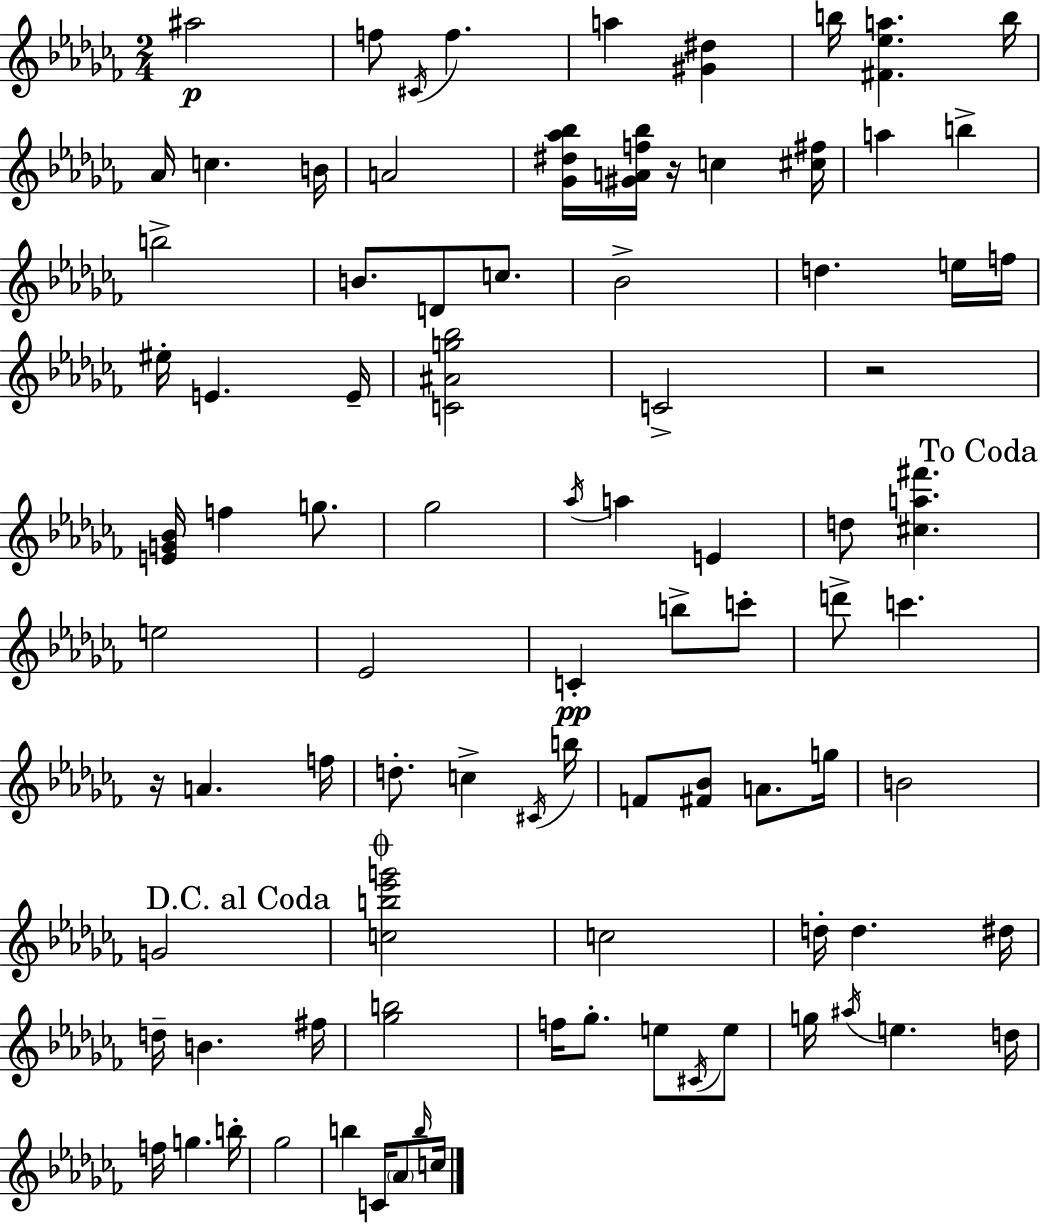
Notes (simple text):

A#5/h F5/e {C#4/s} F5/q. A5/q [G#4,D#5]/q B5/s [F#4,Eb5,A5]/q. B5/s Ab4/s C5/q. B4/s A4/h [Gb4,D#5,Ab5,Bb5]/s [G#4,A4,F5,Bb5]/s R/s C5/q [C#5,F#5]/s A5/q B5/q B5/h B4/e. D4/e C5/e. Bb4/h D5/q. E5/s F5/s E#5/s E4/q. E4/s [C4,A#4,G5,Bb5]/h C4/h R/h [E4,G4,Bb4]/s F5/q G5/e. Gb5/h {Ab5/s} A5/q E4/q D5/e [C#5,A5,F#6]/q. E5/h Eb4/h C4/q B5/e C6/e D6/e C6/q. R/s A4/q. F5/s D5/e. C5/q {C#4/s} B5/s F4/e [F#4,Bb4]/e A4/e. G5/s B4/h G4/h [C5,B5,Eb6,G6]/h C5/h D5/s D5/q. D#5/s D5/s B4/q. F#5/s [Gb5,B5]/h F5/s Gb5/e. E5/e {C#4/s} E5/e G5/s {A#5/s} E5/q. D5/s F5/s G5/q. B5/s Gb5/h B5/q C4/s Ab4/e {B5/s} C5/s